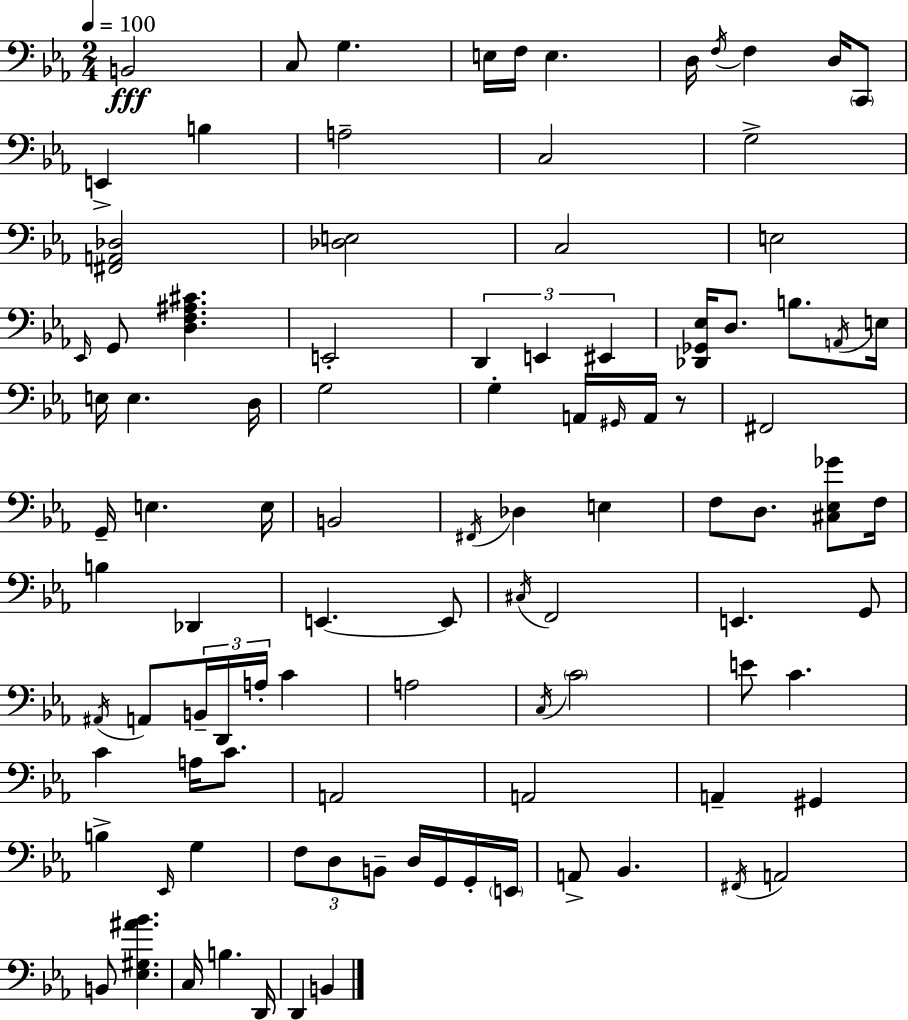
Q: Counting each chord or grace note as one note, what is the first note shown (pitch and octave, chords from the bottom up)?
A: B2